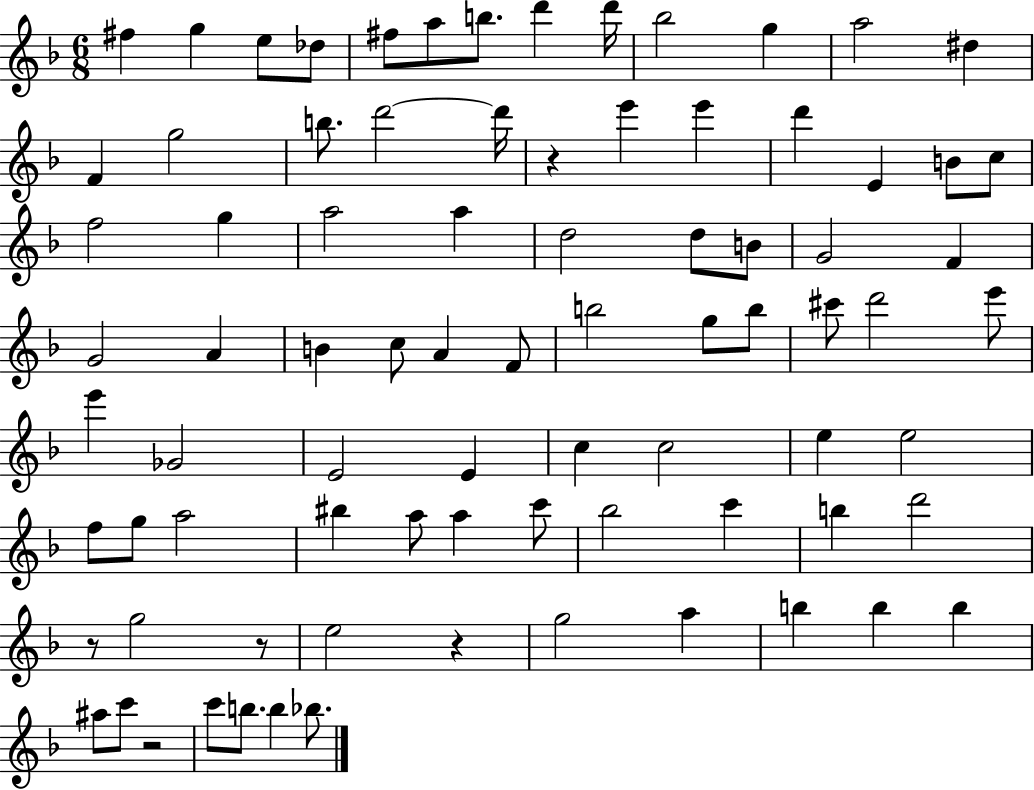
{
  \clef treble
  \numericTimeSignature
  \time 6/8
  \key f \major
  fis''4 g''4 e''8 des''8 | fis''8 a''8 b''8. d'''4 d'''16 | bes''2 g''4 | a''2 dis''4 | \break f'4 g''2 | b''8. d'''2~ d'''16 | r4 e'''4 e'''4 | d'''4 e'4 b'8 c''8 | \break f''2 g''4 | a''2 a''4 | d''2 d''8 b'8 | g'2 f'4 | \break g'2 a'4 | b'4 c''8 a'4 f'8 | b''2 g''8 b''8 | cis'''8 d'''2 e'''8 | \break e'''4 ges'2 | e'2 e'4 | c''4 c''2 | e''4 e''2 | \break f''8 g''8 a''2 | bis''4 a''8 a''4 c'''8 | bes''2 c'''4 | b''4 d'''2 | \break r8 g''2 r8 | e''2 r4 | g''2 a''4 | b''4 b''4 b''4 | \break ais''8 c'''8 r2 | c'''8 b''8. b''4 bes''8. | \bar "|."
}